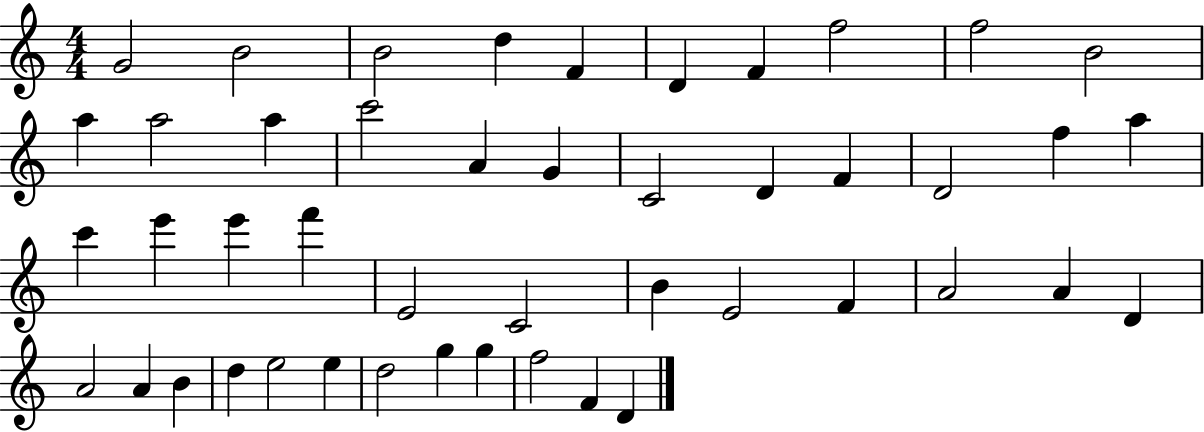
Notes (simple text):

G4/h B4/h B4/h D5/q F4/q D4/q F4/q F5/h F5/h B4/h A5/q A5/h A5/q C6/h A4/q G4/q C4/h D4/q F4/q D4/h F5/q A5/q C6/q E6/q E6/q F6/q E4/h C4/h B4/q E4/h F4/q A4/h A4/q D4/q A4/h A4/q B4/q D5/q E5/h E5/q D5/h G5/q G5/q F5/h F4/q D4/q